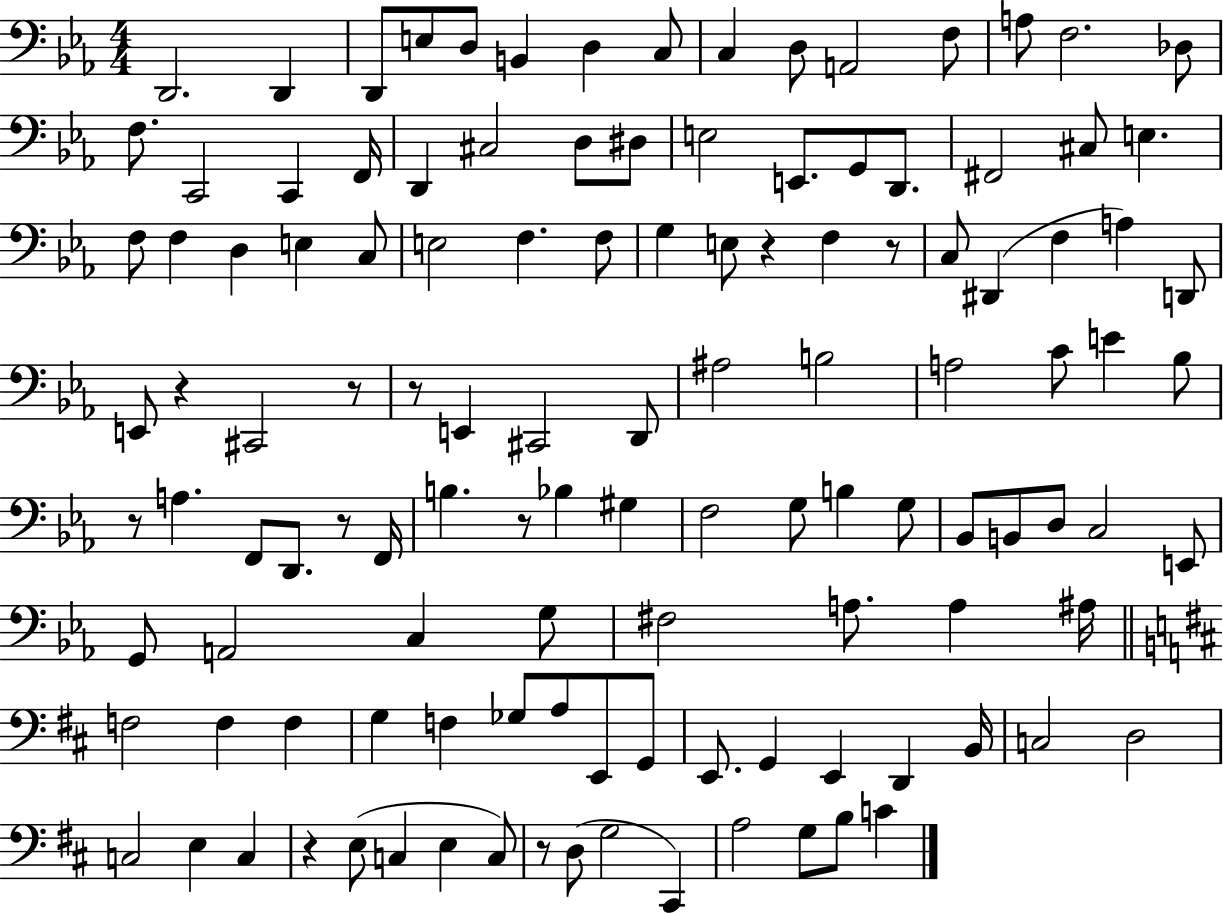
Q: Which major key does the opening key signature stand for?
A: Eb major